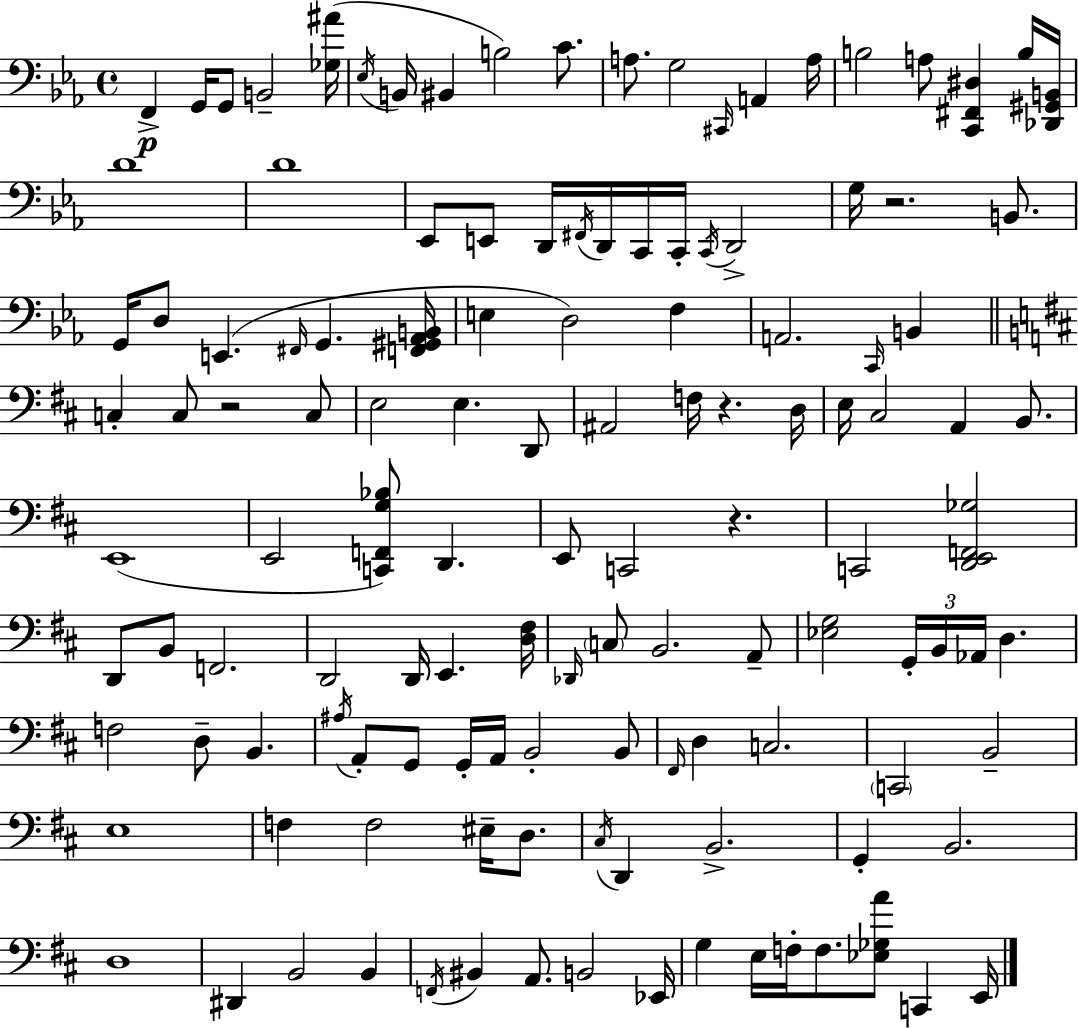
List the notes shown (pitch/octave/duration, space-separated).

F2/q G2/s G2/e B2/h [Gb3,A#4]/s {Eb3/s} B2/s B#2/q B3/h C4/e. A3/e. G3/h {C#2/s} A2/q A3/s B3/h A3/e [C2,F#2,D#3]/q B3/s [Db2,G#2,B2]/s D4/w D4/w Eb2/e E2/e D2/s {F#2/s} D2/s C2/s C2/s {C2/s} D2/h G3/s R/h. B2/e. G2/s D3/e E2/q. {F#2/s} G2/q. [F2,G#2,Ab2,B2]/s E3/q D3/h F3/q A2/h. {C2/s} B2/q C3/q C3/e R/h C3/e E3/h E3/q. D2/e A#2/h F3/s R/q. D3/s E3/s C#3/h A2/q B2/e. E2/w E2/h [C2,F2,G3,Bb3]/e D2/q. E2/e C2/h R/q. C2/h [D2,E2,F2,Gb3]/h D2/e B2/e F2/h. D2/h D2/s E2/q. [D3,F#3]/s {Db2/s} C3/e B2/h. A2/e [Eb3,G3]/h 3(G2/s B2/s Ab2/s) D3/q. F3/h D3/e B2/q. {A#3/s} A2/e G2/e G2/s A2/s B2/h B2/e {F#2/s} D3/q C3/h. C2/h B2/h E3/w F3/q F3/h E#3/s D3/e. {C#3/s} D2/q B2/h. G2/q B2/h. D3/w D#2/q B2/h B2/q {F2/s} B#2/q A2/e. B2/h Eb2/s G3/q E3/s F3/s F3/e. [Eb3,Gb3,A4]/e C2/q E2/s